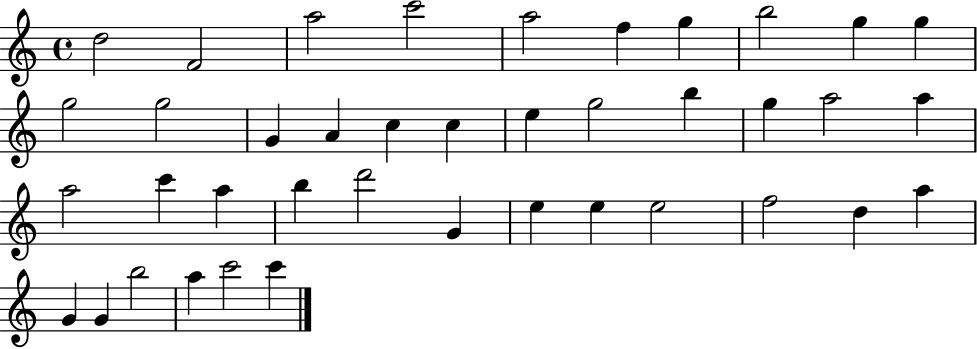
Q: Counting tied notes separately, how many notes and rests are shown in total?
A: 40